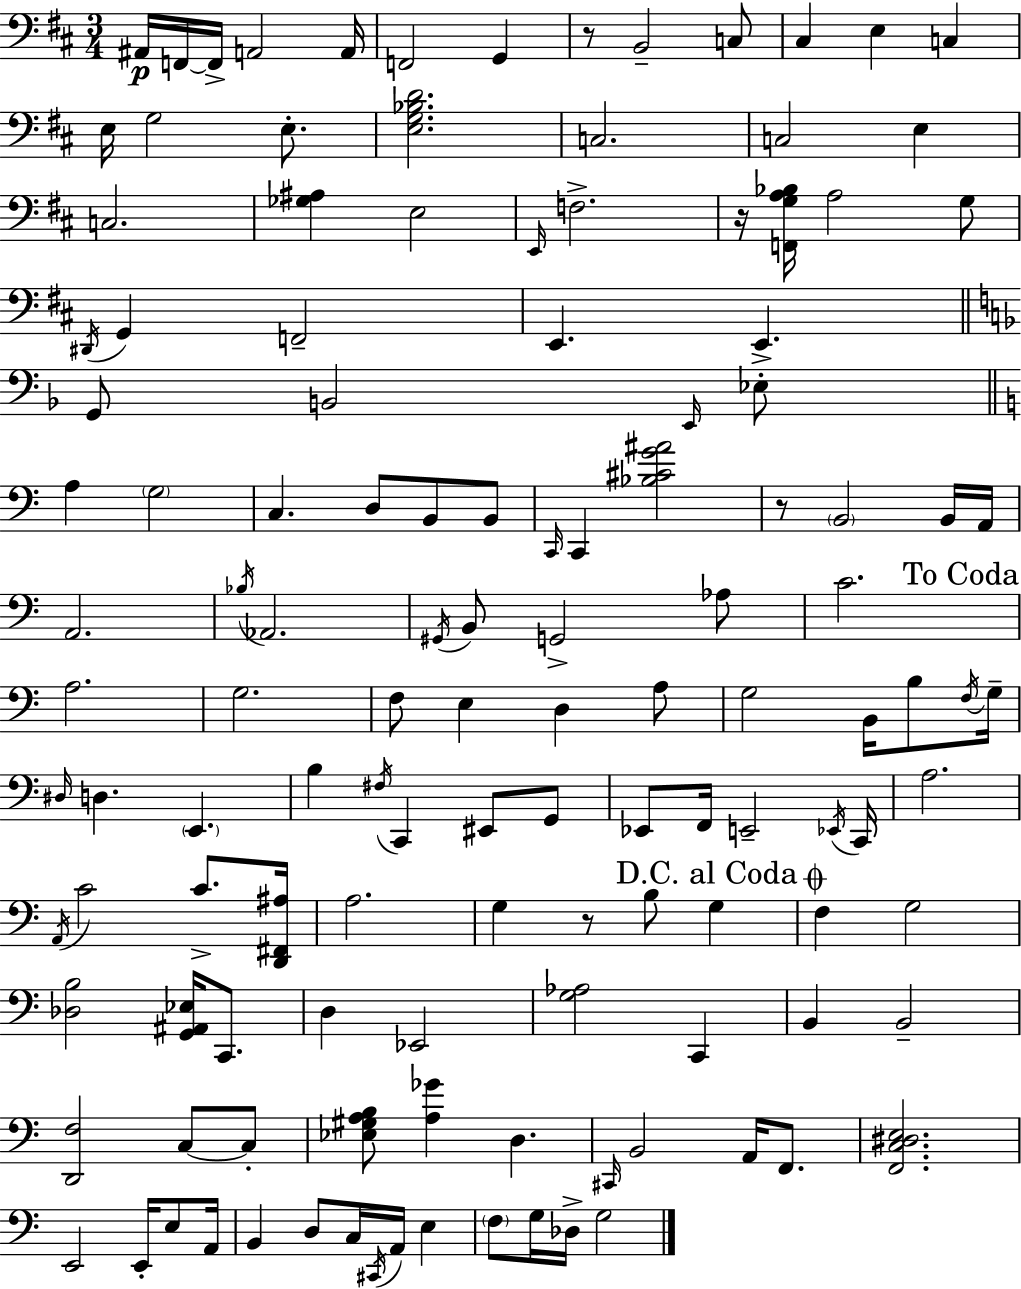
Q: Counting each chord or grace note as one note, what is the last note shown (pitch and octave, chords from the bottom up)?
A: G3